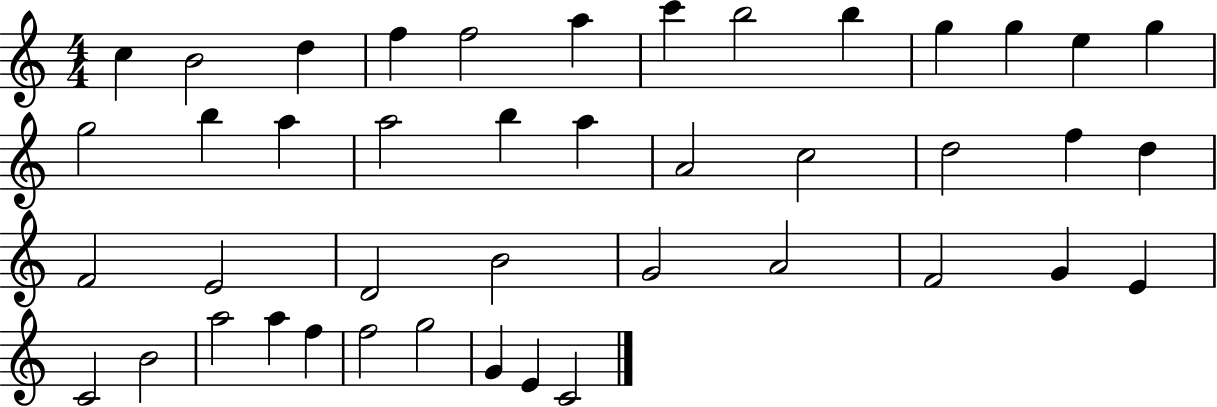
{
  \clef treble
  \numericTimeSignature
  \time 4/4
  \key c \major
  c''4 b'2 d''4 | f''4 f''2 a''4 | c'''4 b''2 b''4 | g''4 g''4 e''4 g''4 | \break g''2 b''4 a''4 | a''2 b''4 a''4 | a'2 c''2 | d''2 f''4 d''4 | \break f'2 e'2 | d'2 b'2 | g'2 a'2 | f'2 g'4 e'4 | \break c'2 b'2 | a''2 a''4 f''4 | f''2 g''2 | g'4 e'4 c'2 | \break \bar "|."
}